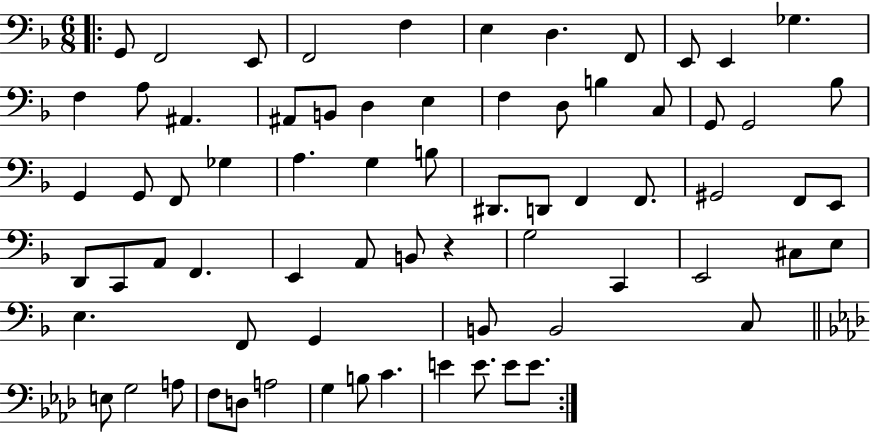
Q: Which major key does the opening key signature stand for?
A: F major